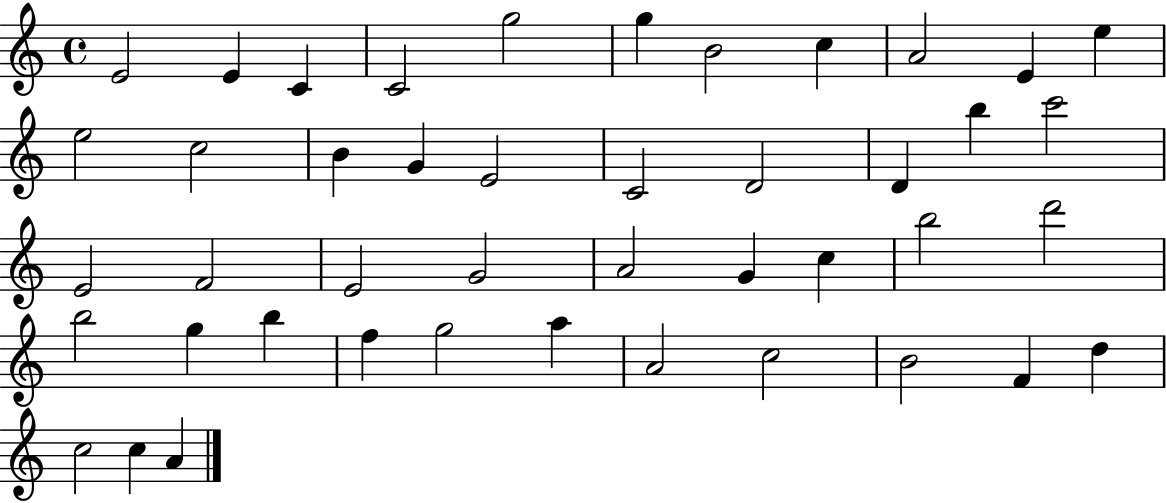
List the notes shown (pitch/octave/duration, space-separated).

E4/h E4/q C4/q C4/h G5/h G5/q B4/h C5/q A4/h E4/q E5/q E5/h C5/h B4/q G4/q E4/h C4/h D4/h D4/q B5/q C6/h E4/h F4/h E4/h G4/h A4/h G4/q C5/q B5/h D6/h B5/h G5/q B5/q F5/q G5/h A5/q A4/h C5/h B4/h F4/q D5/q C5/h C5/q A4/q